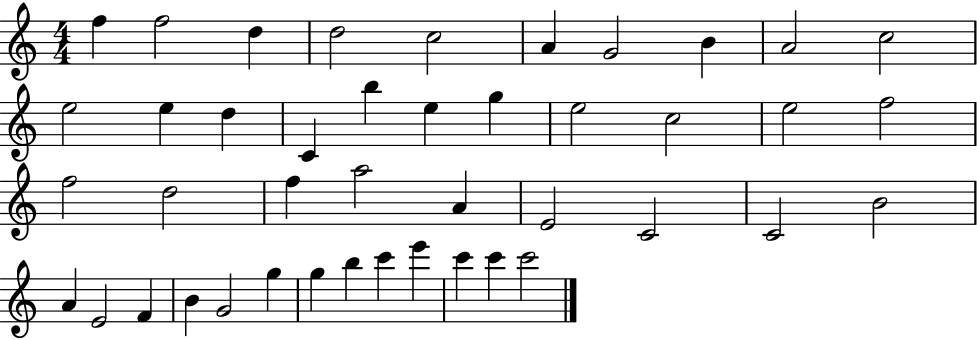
{
  \clef treble
  \numericTimeSignature
  \time 4/4
  \key c \major
  f''4 f''2 d''4 | d''2 c''2 | a'4 g'2 b'4 | a'2 c''2 | \break e''2 e''4 d''4 | c'4 b''4 e''4 g''4 | e''2 c''2 | e''2 f''2 | \break f''2 d''2 | f''4 a''2 a'4 | e'2 c'2 | c'2 b'2 | \break a'4 e'2 f'4 | b'4 g'2 g''4 | g''4 b''4 c'''4 e'''4 | c'''4 c'''4 c'''2 | \break \bar "|."
}